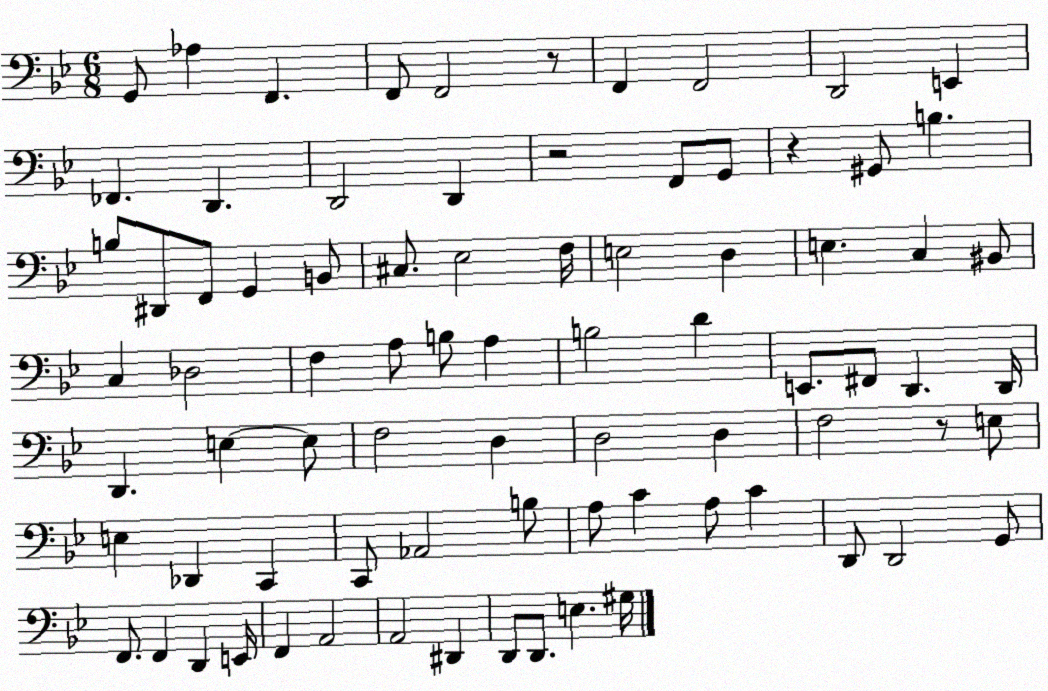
X:1
T:
M:6/8
L:1/8
K:Bb clef=bass
G,, _A,2 F,,3 | F,, F,,4 z | F,,2 F,,4 | D,,4 =E,,2 |
_F,,3 D,,3 | D,,4 D,,2 | z4 F,, G,, | z2 ^G,, =B,3 |
=B, ^D,, F,, G,,2 =B,, | ^C,3/2 E,4 F,/2 | =E,4 D,2 | =E,3 C,2 ^B,, |
C,2 _D,4 | F,2 A, =B, A,2 | =B,4 D2 | =E,,3/2 ^F,, D,,3 D,,/2 |
D,,3 =E,2- =E, | F,4 D,2 | D,4 D,2 | F,4 z =E, |
=E,2 _D,,2 C,,2 | C,, _A,,4 =B, | A, C2 A, C2 | D,, D,,4 G,, |
F,,3/2 F,,2 D,,2 =E,,/2 | F,,2 A,,4 | A,,4 ^D,,2 | D,, D,,3/2 =E,3 ^G,/2 |]